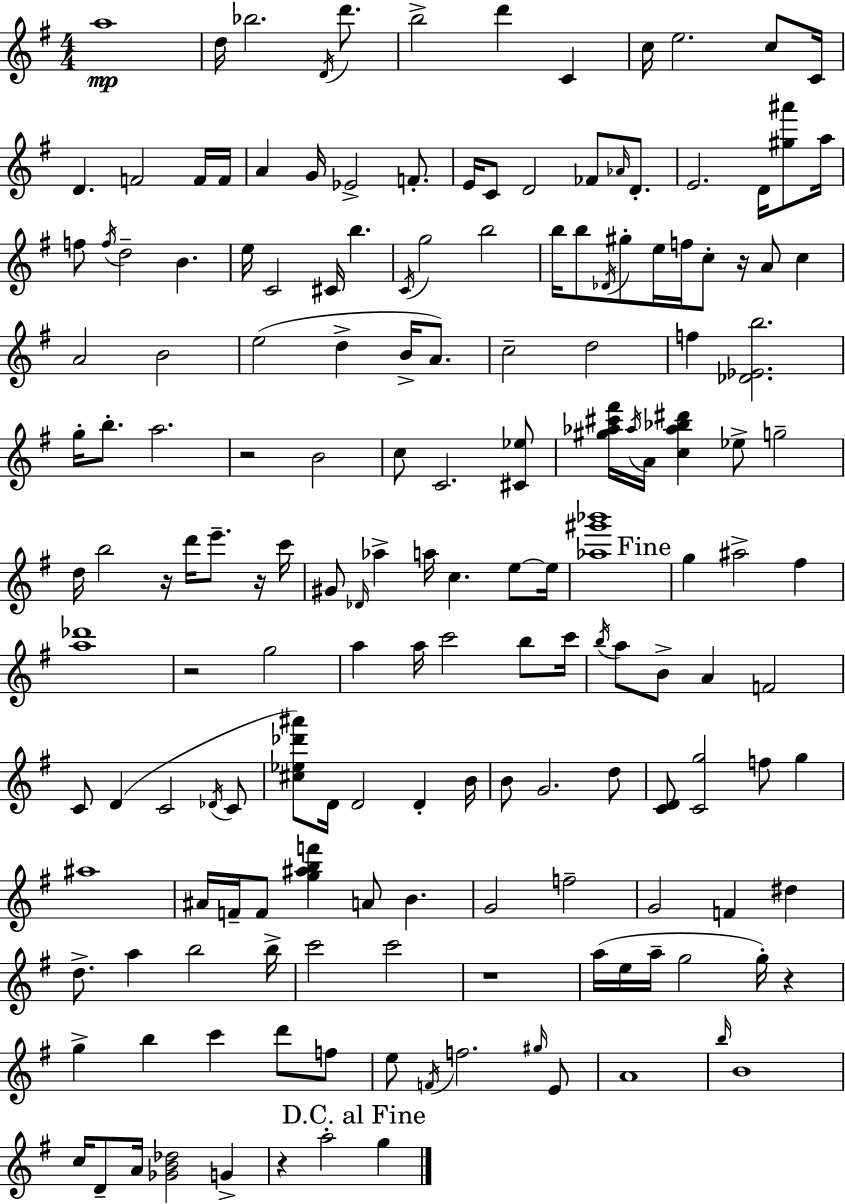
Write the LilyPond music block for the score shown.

{
  \clef treble
  \numericTimeSignature
  \time 4/4
  \key g \major
  a''1\mp | d''16 bes''2. \acciaccatura { d'16 } d'''8. | b''2-> d'''4 c'4 | c''16 e''2. c''8 c'16 | \break d'4. f'2 f'16 f'16 | a'4 g'16 ees'2-> f'8.-. | e'16 c'8 d'2 fes'8 \grace { aes'16 } d'8.-. | e'2. d'16 <gis'' ais'''>8 a''16 | \break f''8 \acciaccatura { f''16 } d''2-- b'4. | e''16 c'2 cis'16 b''4. | \acciaccatura { c'16 } g''2 b''2 | b''16 b''8 \acciaccatura { des'16 } gis''8-. e''16 f''16 c''8-. r16 a'8 c''4 | \break a'2 b'2 | e''2( d''4-> b'16-> a'8.) | c''2-- d''2 | f''4 <des' ees' b''>2. | \break g''16-. b''8.-. a''2. | r2 b'2 | c''8 c'2. <cis' ees''>8 | <gis'' aes'' cis''' fis'''>16 \acciaccatura { aes''16 } a'16 <c'' aes'' bes'' dis'''>4 ees''8-> g''2-- | \break d''16 b''2 r16 d'''16 e'''8.-- r16 c'''16 | gis'8 \grace { des'16 } aes''4-> a''16 c''4. e''8~ e''16 | <aes'' gis''' bes'''>1 | \once \override Score.RehearsalMark.break-visibility = #begin-of-line-invisible \once \override Score.RehearsalMark.self-alignment-X = #RIGHT \mark "Fine" g''4 ais''2-> fis''4 | \break <a'' des'''>1 | r2 g''2 | a''4 a''16 c'''2 b''8 c'''16 | \acciaccatura { b''16 } a''8 b'8-> a'4 f'2 | \break c'8 d'4( c'2 \acciaccatura { des'16 } c'8 | <cis'' ees'' des''' ais'''>8) d'16 d'2 d'4-. b'16 | b'8 g'2. d''8 | <c' d'>8 <c' g''>2 f''8 g''4 | \break ais''1 | ais'16 f'16-- f'8 <g'' ais'' b'' f'''>4 a'8 b'4. | g'2 f''2-- | g'2 f'4 dis''4 | \break d''8.-> a''4 b''2 b''16-> | c'''2 c'''2 | r1 | a''16( e''16 a''16-- g''2 g''16-.) r4 | \break g''4-> b''4 c'''4 d'''8 f''8 | e''8 \acciaccatura { f'16 } f''2. \grace { gis''16 } e'8 | a'1 | \grace { b''16 } b'1 | \break c''16 d'8-- a'16 <ges' b' des''>2 g'4-> | r4 a''2-. g''4 | \once \override Score.RehearsalMark.break-visibility = #begin-of-line-invisible \once \override Score.RehearsalMark.self-alignment-X = #RIGHT \mark "D.C. al Fine" \bar "|."
}